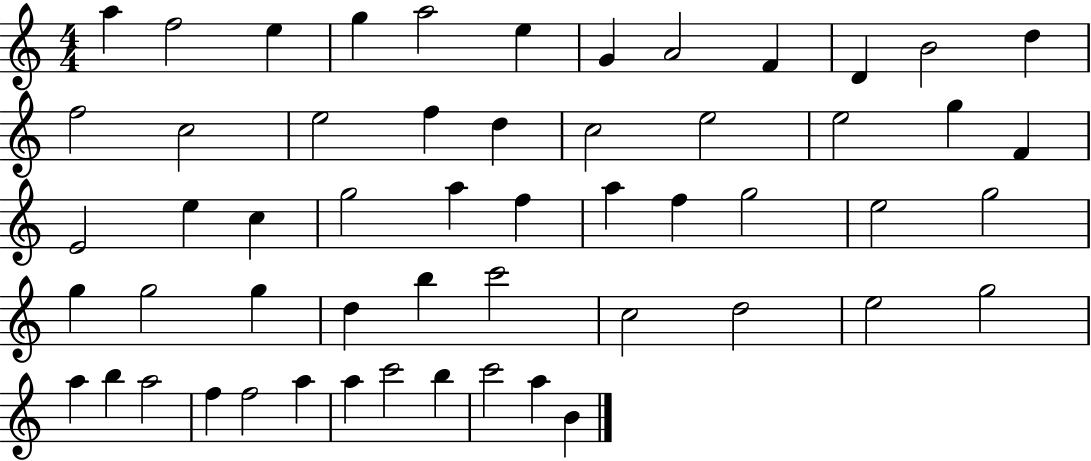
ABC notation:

X:1
T:
M:4/4
L:1/8
K:C
a2 f4 e2 | g2 a4 e2 | G2 A4 F2 | D2 B4 d2 |
f4 c4 | e4 f2 d2 | c4 e4 | e4 g2 F2 |
E4 e2 c2 | g4 a2 f2 | a2 f2 g4 | e4 g4 |
g2 g4 g2 | d2 b2 c'4 | c4 d4 | e4 g4 |
a2 b2 a4 | f2 f4 a2 | a2 c'4 b2 | c'4 a2 B2 |]